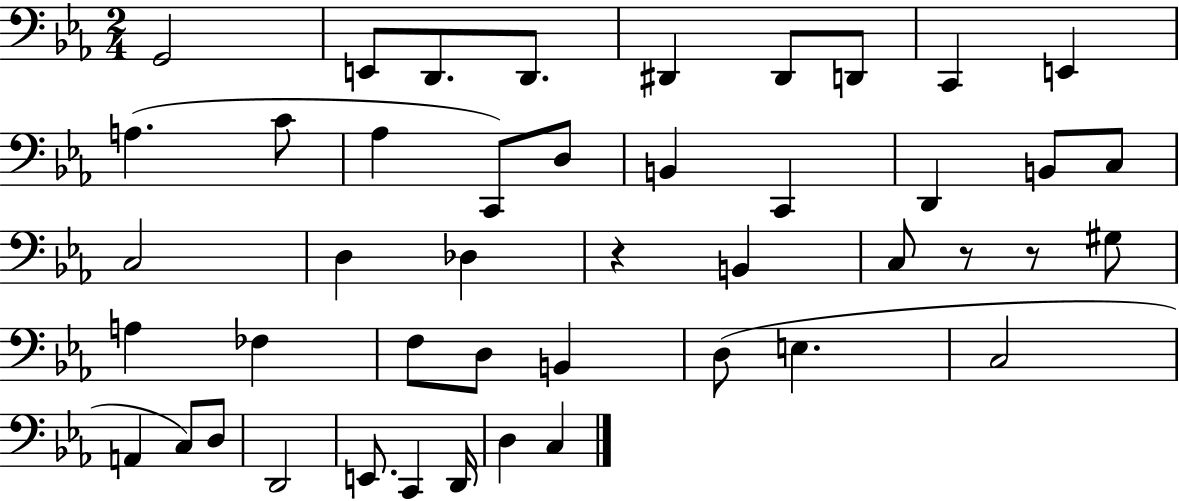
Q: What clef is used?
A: bass